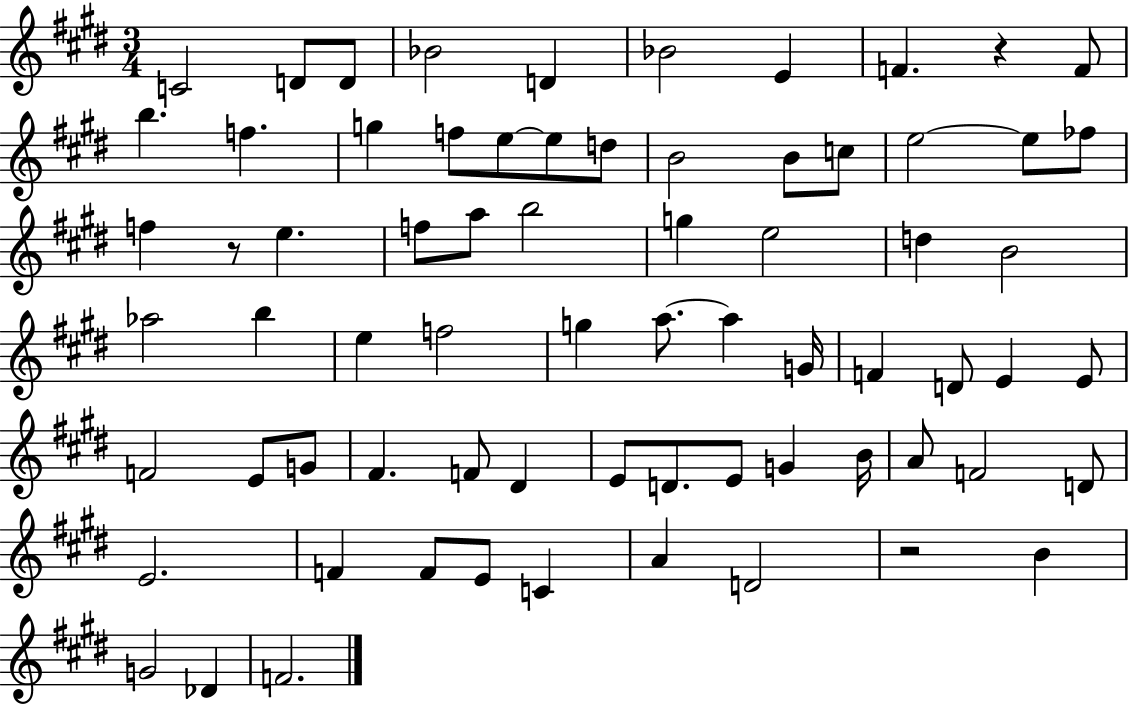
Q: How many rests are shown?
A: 3